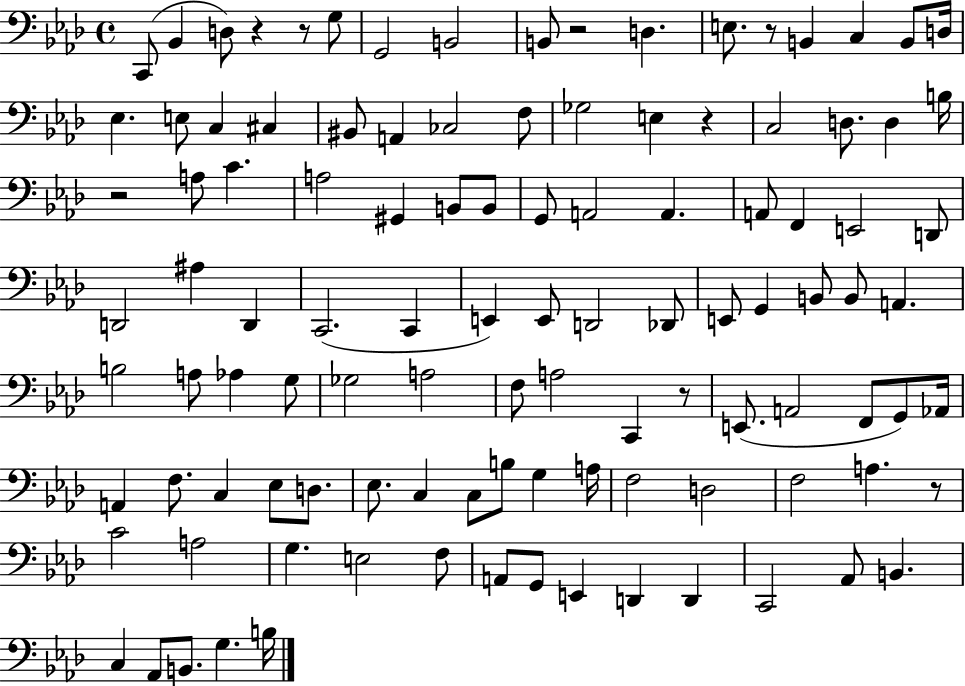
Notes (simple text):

C2/e Bb2/q D3/e R/q R/e G3/e G2/h B2/h B2/e R/h D3/q. E3/e. R/e B2/q C3/q B2/e D3/s Eb3/q. E3/e C3/q C#3/q B#2/e A2/q Cb3/h F3/e Gb3/h E3/q R/q C3/h D3/e. D3/q B3/s R/h A3/e C4/q. A3/h G#2/q B2/e B2/e G2/e A2/h A2/q. A2/e F2/q E2/h D2/e D2/h A#3/q D2/q C2/h. C2/q E2/q E2/e D2/h Db2/e E2/e G2/q B2/e B2/e A2/q. B3/h A3/e Ab3/q G3/e Gb3/h A3/h F3/e A3/h C2/q R/e E2/e. A2/h F2/e G2/e Ab2/s A2/q F3/e. C3/q Eb3/e D3/e. Eb3/e. C3/q C3/e B3/e G3/q A3/s F3/h D3/h F3/h A3/q. R/e C4/h A3/h G3/q. E3/h F3/e A2/e G2/e E2/q D2/q D2/q C2/h Ab2/e B2/q. C3/q Ab2/e B2/e. G3/q. B3/s